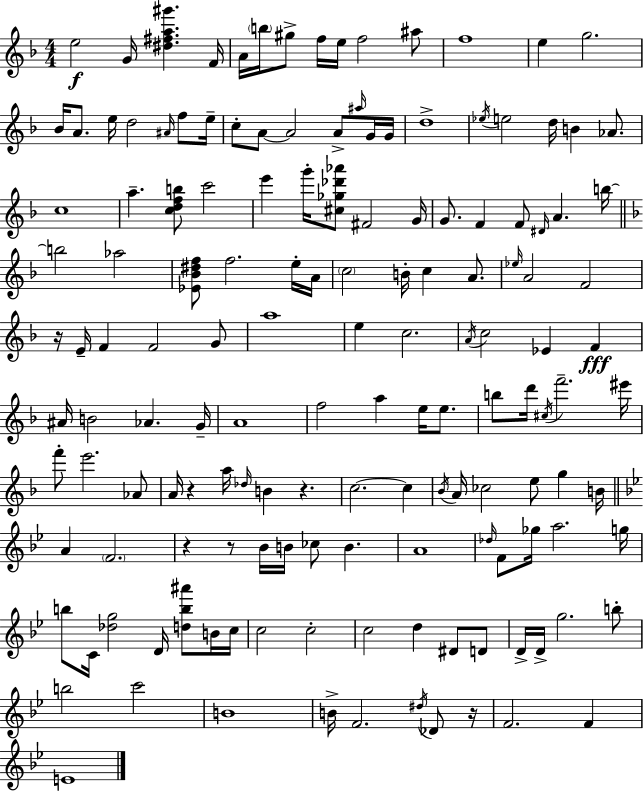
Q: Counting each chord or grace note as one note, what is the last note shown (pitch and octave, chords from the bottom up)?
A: E4